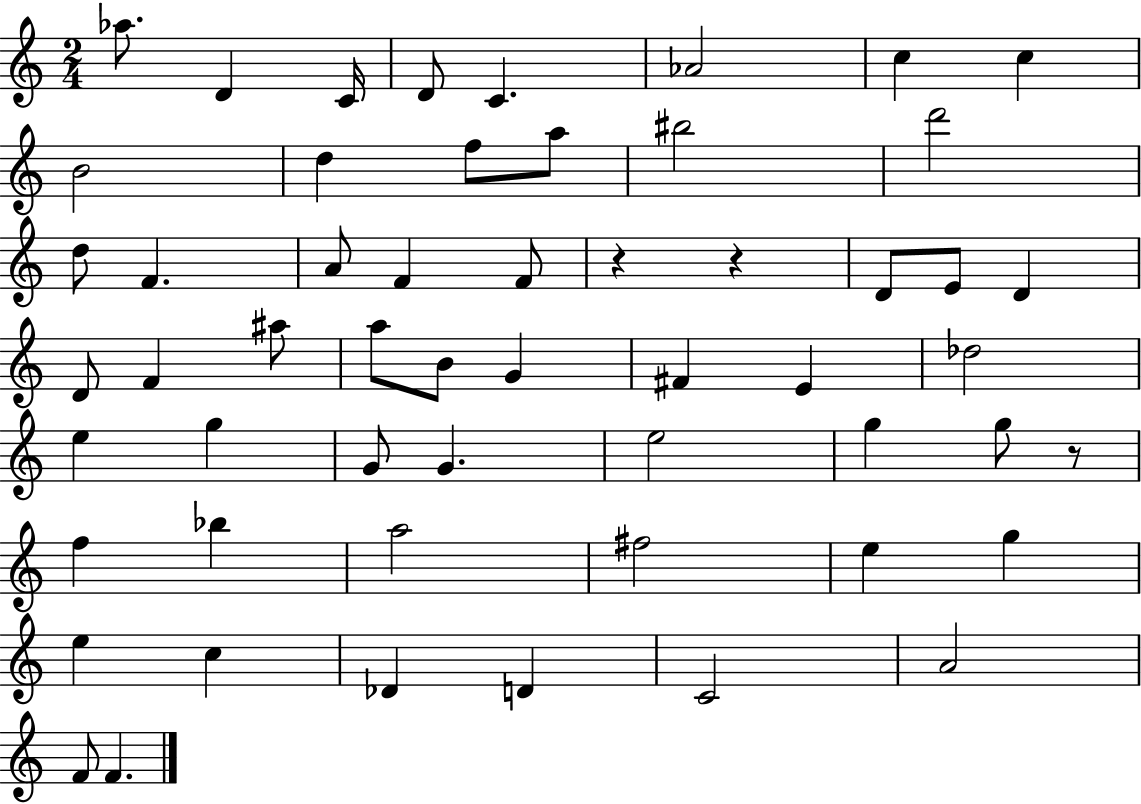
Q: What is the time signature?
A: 2/4